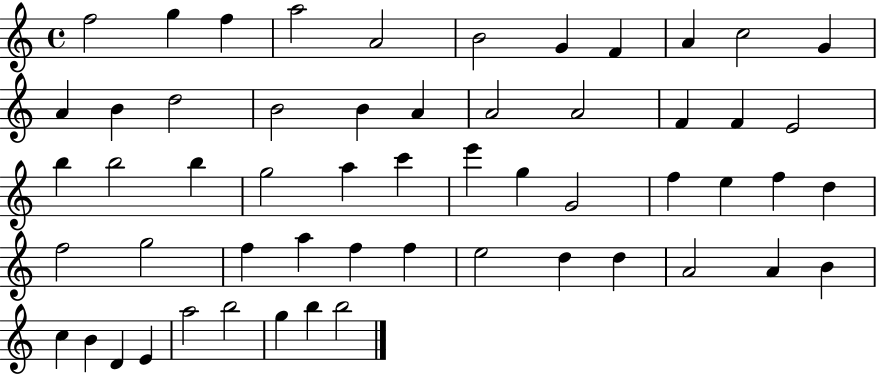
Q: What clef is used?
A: treble